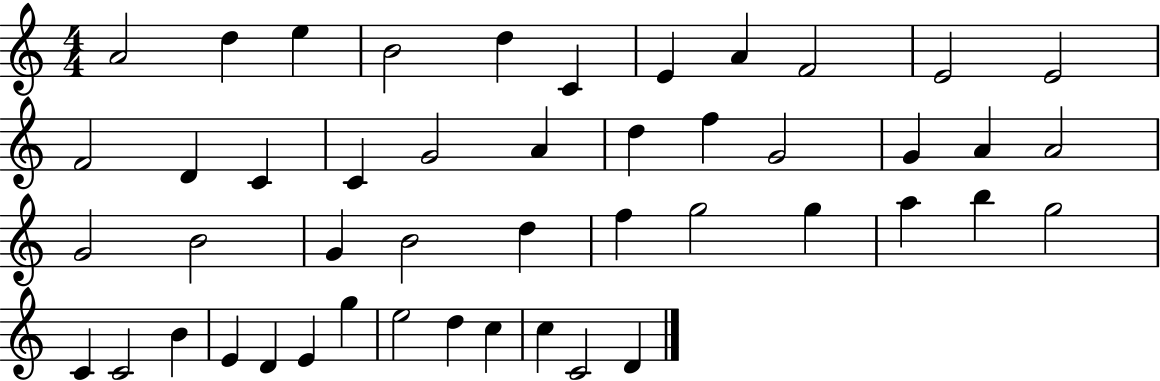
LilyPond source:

{
  \clef treble
  \numericTimeSignature
  \time 4/4
  \key c \major
  a'2 d''4 e''4 | b'2 d''4 c'4 | e'4 a'4 f'2 | e'2 e'2 | \break f'2 d'4 c'4 | c'4 g'2 a'4 | d''4 f''4 g'2 | g'4 a'4 a'2 | \break g'2 b'2 | g'4 b'2 d''4 | f''4 g''2 g''4 | a''4 b''4 g''2 | \break c'4 c'2 b'4 | e'4 d'4 e'4 g''4 | e''2 d''4 c''4 | c''4 c'2 d'4 | \break \bar "|."
}